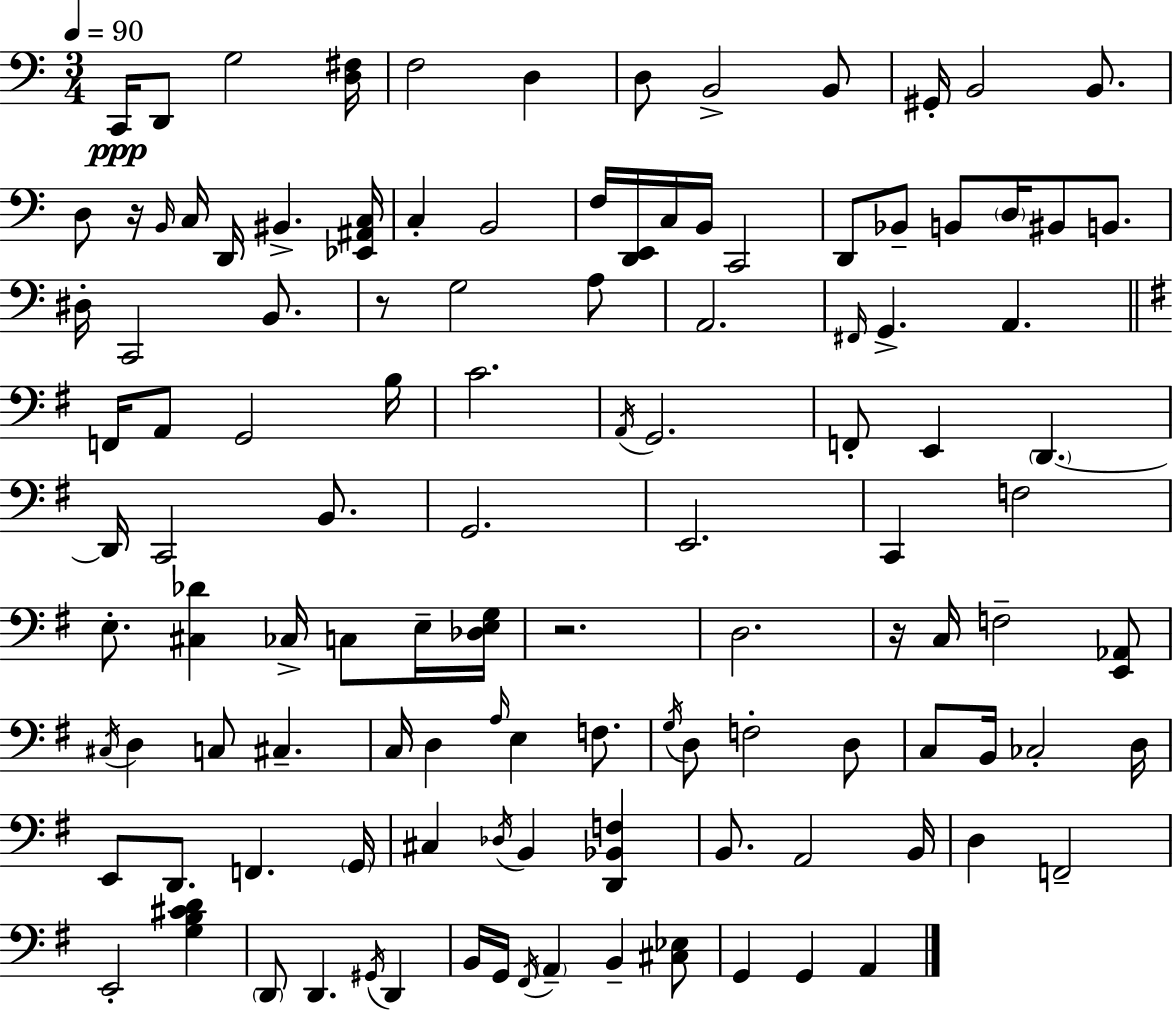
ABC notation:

X:1
T:
M:3/4
L:1/8
Q:1/4=90
K:C clef=bass
!ppp!C,,/2 D,, G,4 [D,^F,]/2 | F,4 D,2 | D, !accent!B,,4 B,, | .^G,,/2 B,,4 B,,3/2 |
D, z/2 {B,,/2} C,/2 D,,/2 !accent!^B,,3 [_E,,^A,,C,]/2 | .C,2 B,,4 | F,/2 [D,,E,,]/2 C,/2 B,,/2 C,,4 | D,, !tenuto!_B,, =B,, D,/2 ^B,, =B,,3/2 |
.^D,/2 C,,4 B,,3/2 | z G,4 A, | A,,6 | {^F,,/2} !accent!G,,3 A,,3 ||
K:G clef=bass
=F,,/2 A,, G,,4 B,/2 | C6 | {/A,,/2} G,,6 | .=F,, E,,2 D,,3- |
D,,/2 C,,4 B,,3/2 | G,,6 | E,,6 | C,,2 =F,4 |
.E,3/2 [^C,_D]2 !accent!_C,/2 =C, !tenuto!E,/2 [_D,E,G,]/2 | z6 | D,6 | z/2 C,/2 !tenuto!=F,4 [E,,_A,,] |
{/^C,/2} D,2 =C, !tenuto!^C,3 | C,/2 D,2 {A,/2} E,2 =F,3/2 | {/G,/2} D, .=F,4 D, | C, B,,/2 ._C,4 D,/2 |
E,, D,,3/2 =F,,3 G,,/2 | ^C,2 {/_D,/2} B,,2 [=D,,_B,,=F,]2 | B,,3/2 A,,4 B,,/2 | D,2 !tenuto!=F,,4 |
.E,,4 [G,B,^CD]2 | D,, D,,3 {/^G,,/2} D,,2 | B,,/2 G,,/2 {/F,,/2} !tenuto!A,,2 !tenuto!B,,2 [^C,_E,] | G,,2 G,,2 A,,2 |]